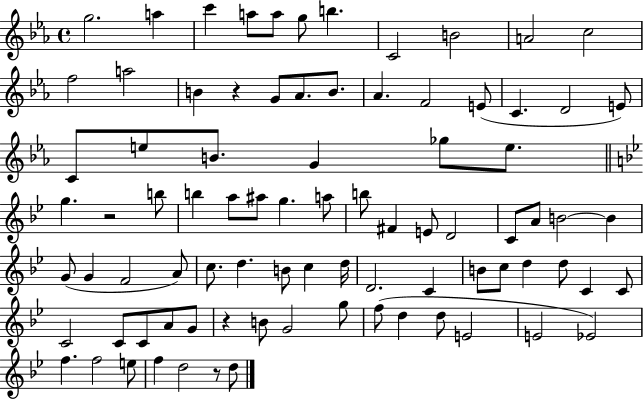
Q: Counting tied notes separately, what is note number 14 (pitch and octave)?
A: B4